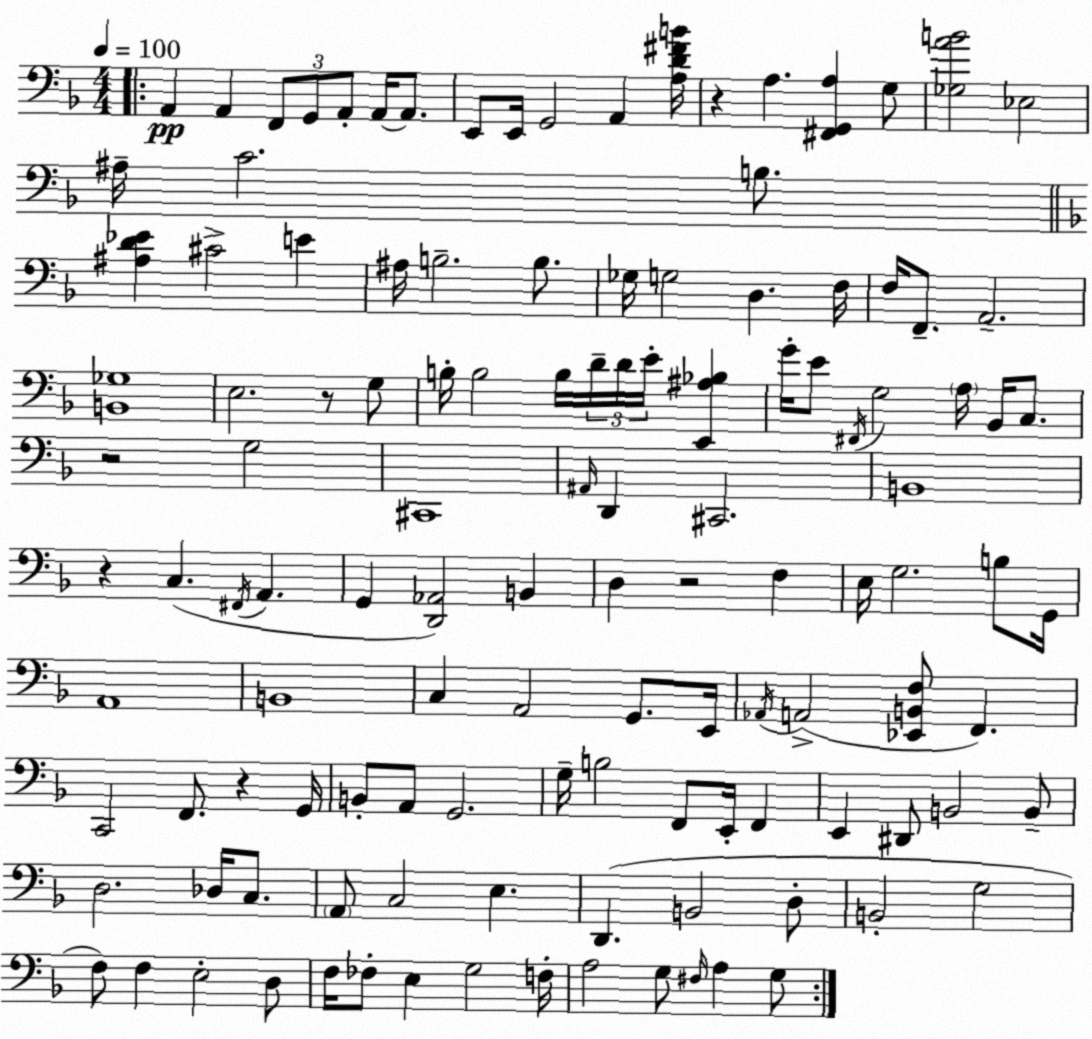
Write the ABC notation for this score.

X:1
T:
M:4/4
L:1/8
Q:1/4=100
K:Dm clef=bass
|: !pp!A,,2 A,,2 (3F,, G,, .A,, A,,/2- A,,3/2 | E,, E,,/2 G,,4 A,,2 [A,D^F=B]/2 | z2 A,3 [^F,,G,,A,]2 G, | [_G,A=B]4 _E,4 |
!tenuto!^A,/2 C6 =B,3/2 ||
K:F clef=bass
[^A,D_E]2 !accent!^C4 =E2 | ^A,/2 !tenuto!=B,6 =B,3/2 | _G,/2 =G,4 D,3 F,/2 | F,/2 !tenuto!F,,3/2 !tenuto!A,,6 |
[=B,,_G,]8 | E,6 z G, | .=B,/2 =B,4 =B,/2 (3!tenuto!D/2 D/2 .E/2 [E,,^A,_B,]2 | .G/2 E {/^F,,/2} G,4 A,/2 B,,/2 C,3/2 |
z4 G,4 | ^C,,8 | {^A,,/2} D,,2 ^C,,6 | =B,,8 |
z2 (C,3 {/^F,,/2} A,,3 | G,,2 [D,,_A,,]4) =B,,2 | D,2 z4 F,2 | E,/2 G,6 =B, G,,/2 |
A,,8 | =B,,8 | C,2 A,,4 G,,3/2 E,,/2 | {/_A,,/2} (!accent!=A,,4 [_E,,=B,,F,] F,,3) |
C,,4 F,,3/2 z2 G,,/2 | .=B,, A,, G,,6 | !tenuto!G,/2 =B,4 F,, .E,,/2 F,,2 | E,,2 ^D,, =B,,4 !tenuto!=B,, |
D,6 _D,/2 C,3/2 | A,, C,4 E,3 | (D,,3 =B,,4 .D, | .=B,,4 G,4 |
F,) F,2 .E,4 D, | F,/2 ._F, E,2 G,4 .=F,/2 | A,4 G, {^F,/2} A,2 G, :|